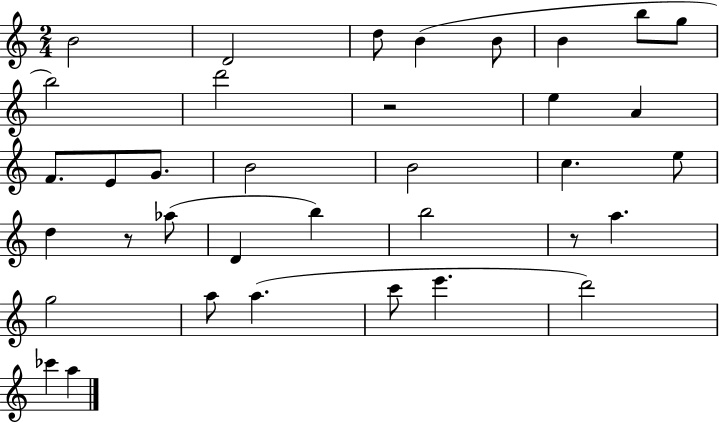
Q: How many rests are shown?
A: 3